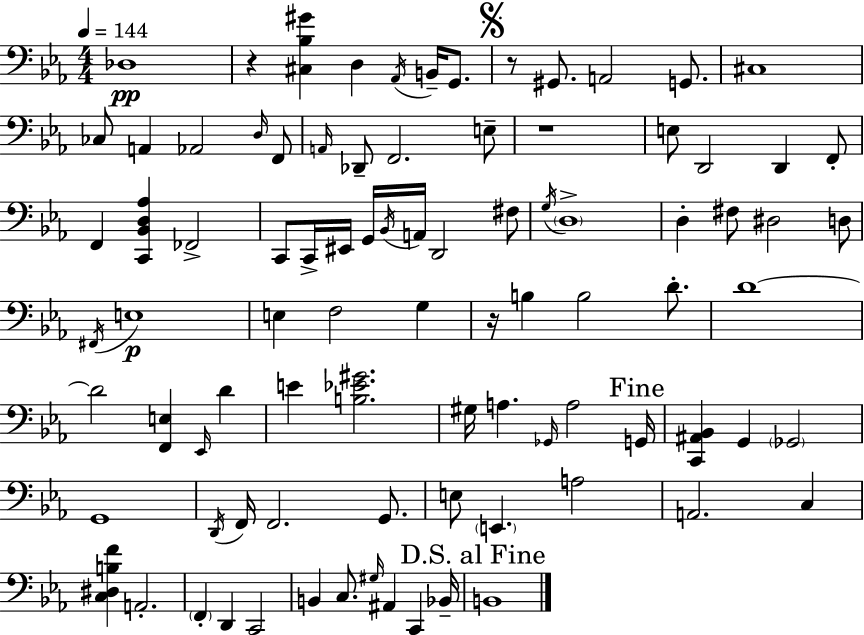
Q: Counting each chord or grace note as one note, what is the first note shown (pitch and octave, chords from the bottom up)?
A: Db3